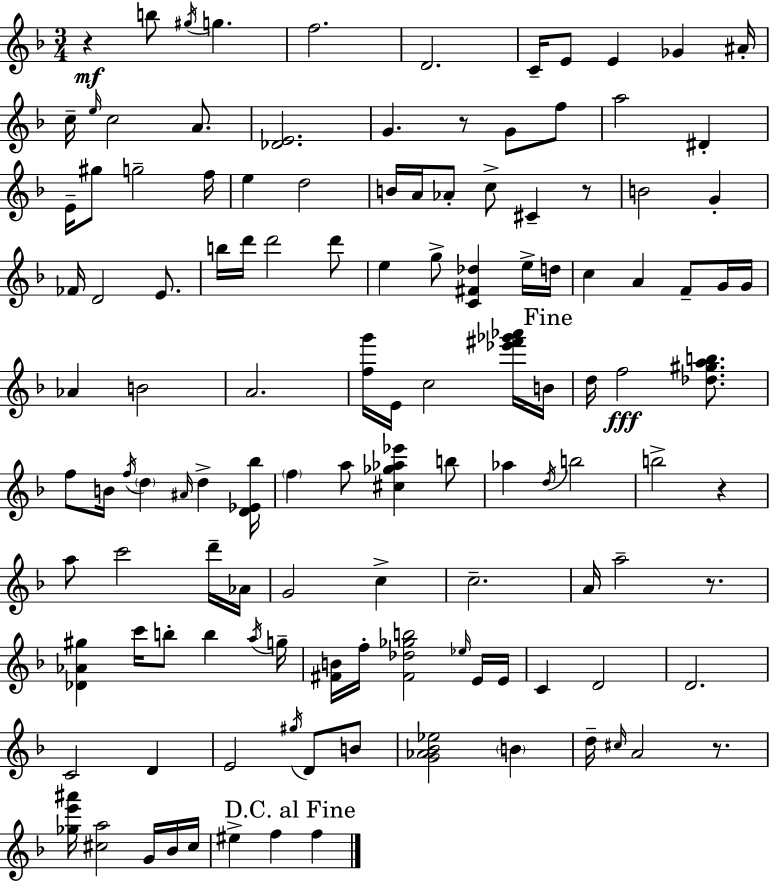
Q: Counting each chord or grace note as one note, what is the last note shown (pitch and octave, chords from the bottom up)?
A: F5